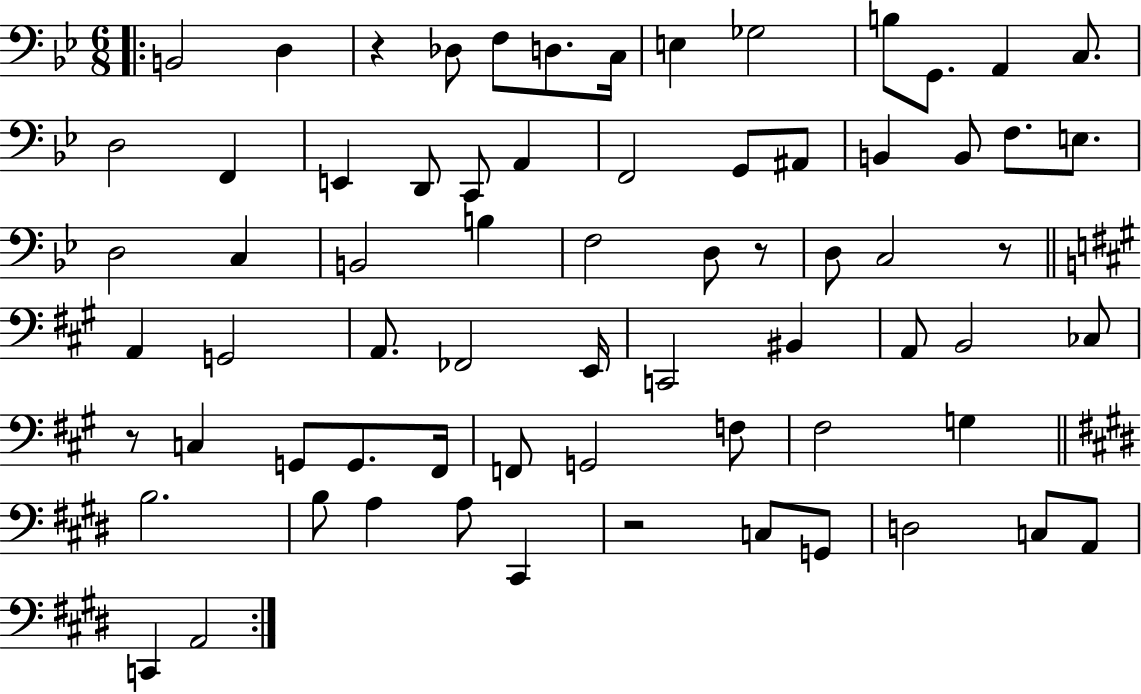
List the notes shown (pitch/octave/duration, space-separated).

B2/h D3/q R/q Db3/e F3/e D3/e. C3/s E3/q Gb3/h B3/e G2/e. A2/q C3/e. D3/h F2/q E2/q D2/e C2/e A2/q F2/h G2/e A#2/e B2/q B2/e F3/e. E3/e. D3/h C3/q B2/h B3/q F3/h D3/e R/e D3/e C3/h R/e A2/q G2/h A2/e. Fb2/h E2/s C2/h B#2/q A2/e B2/h Cb3/e R/e C3/q G2/e G2/e. F#2/s F2/e G2/h F3/e F#3/h G3/q B3/h. B3/e A3/q A3/e C#2/q R/h C3/e G2/e D3/h C3/e A2/e C2/q A2/h